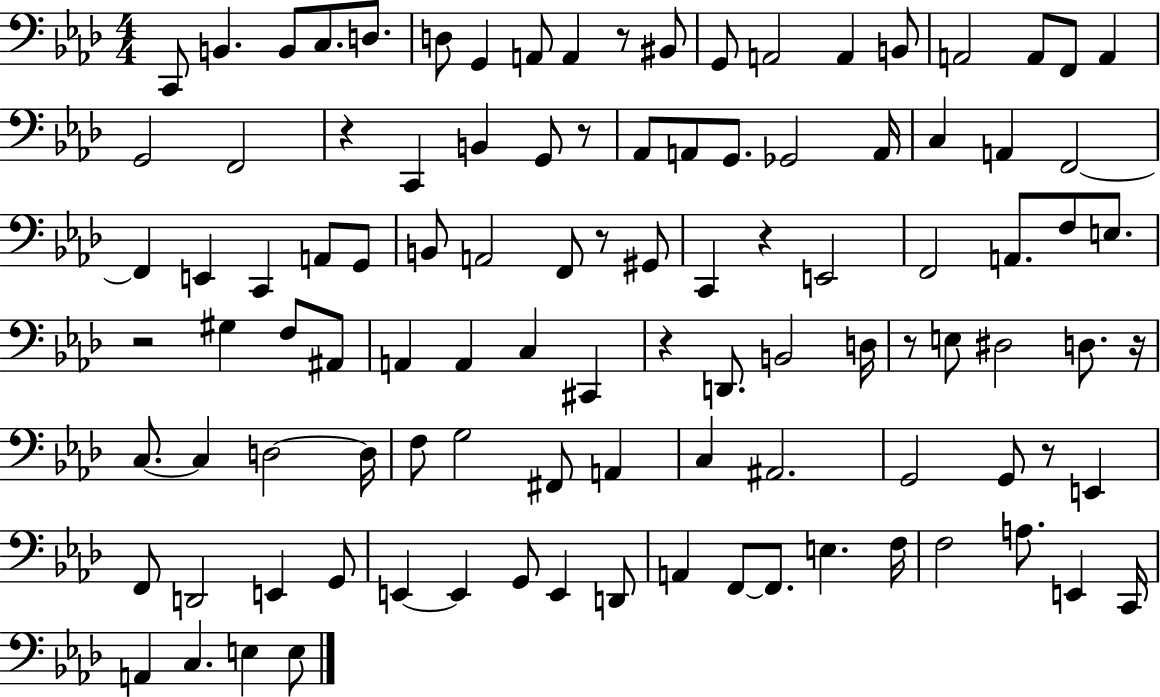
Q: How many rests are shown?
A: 10